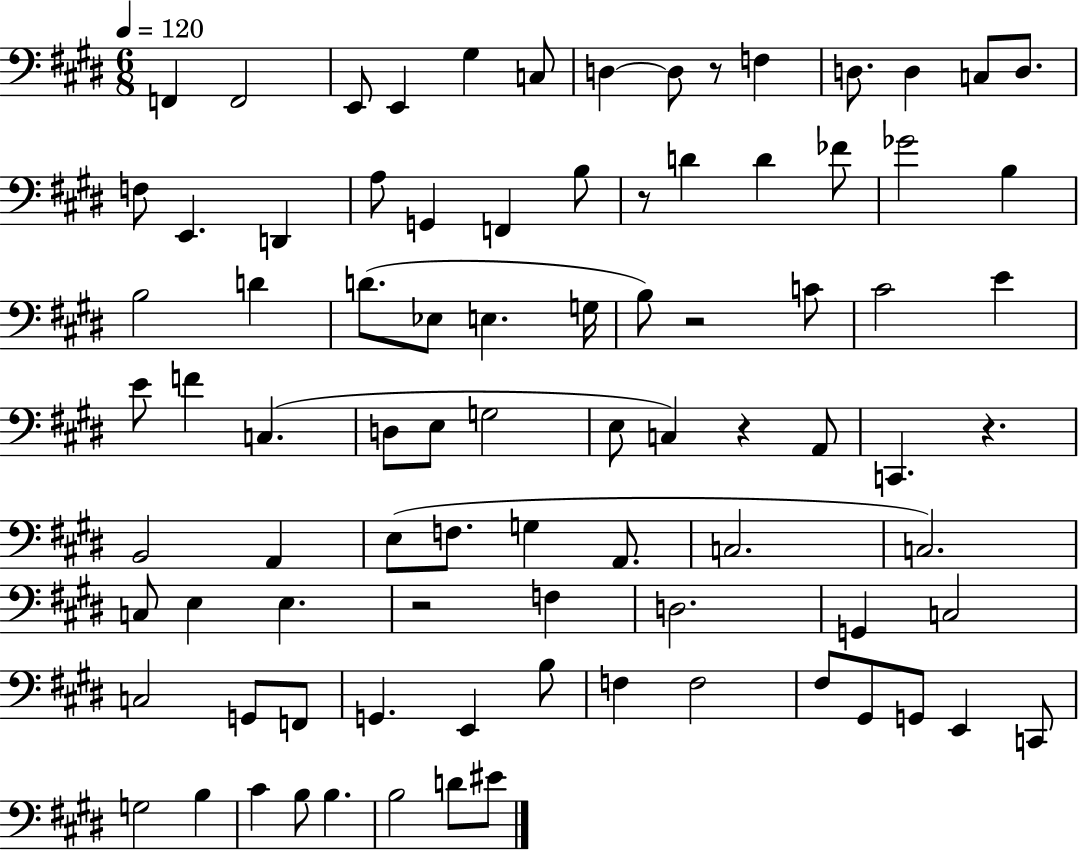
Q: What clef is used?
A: bass